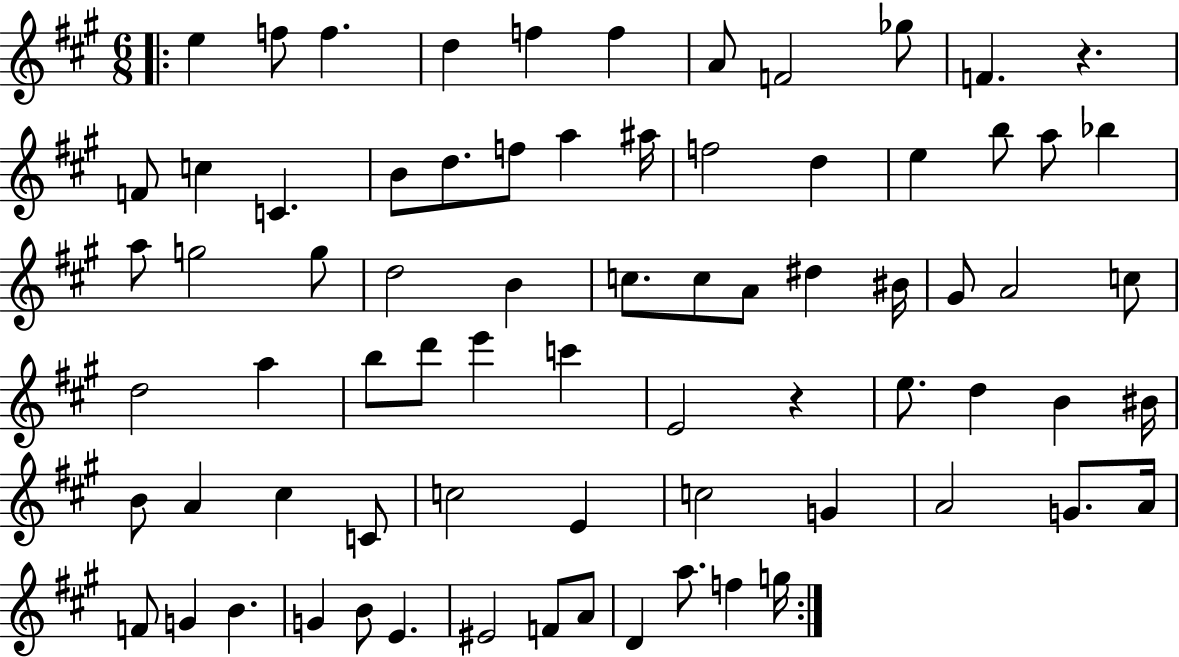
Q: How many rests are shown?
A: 2